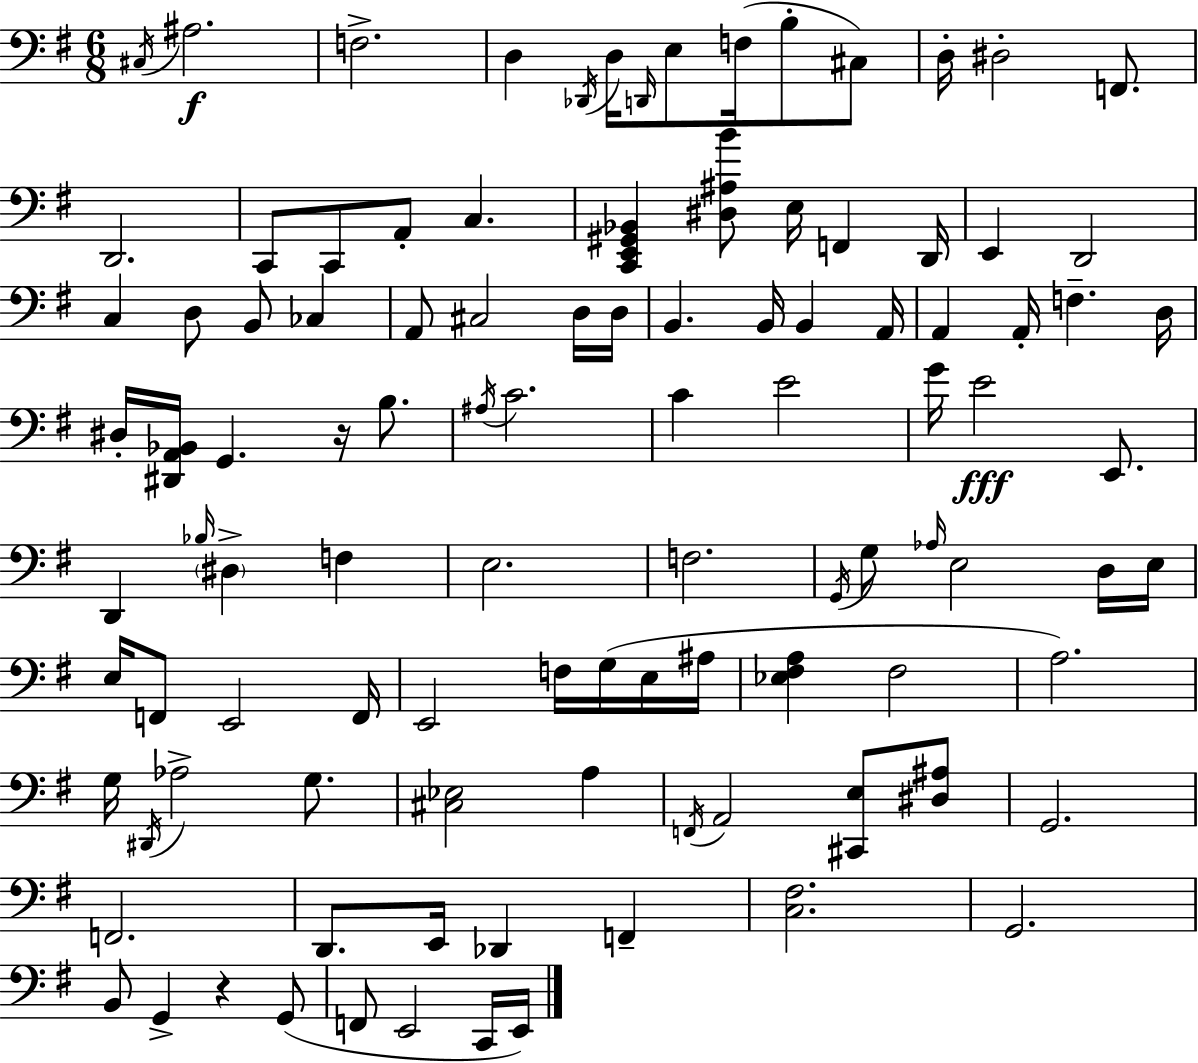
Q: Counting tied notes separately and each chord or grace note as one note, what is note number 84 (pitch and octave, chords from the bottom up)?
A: F2